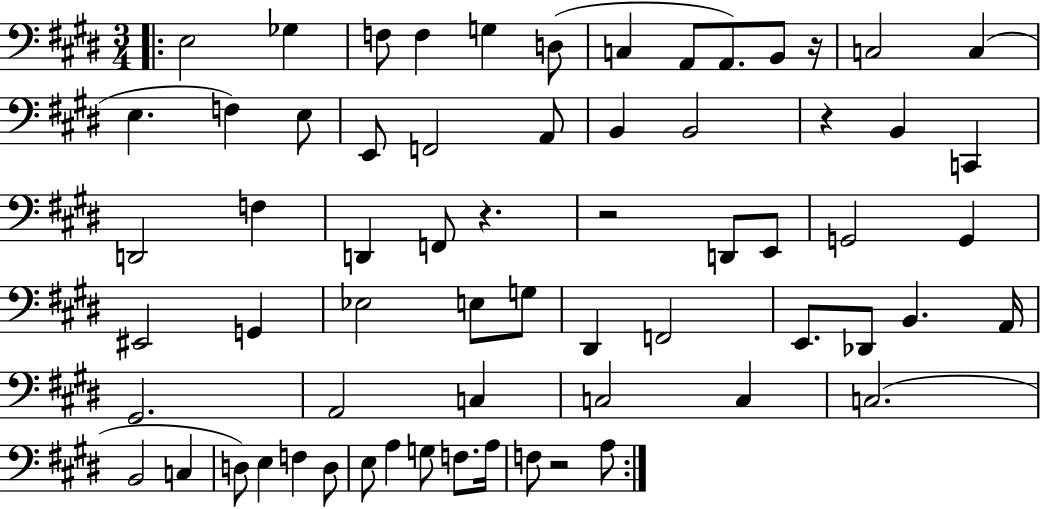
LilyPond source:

{
  \clef bass
  \numericTimeSignature
  \time 3/4
  \key e \major
  \repeat volta 2 { \bar ".|:" e2 ges4 | f8 f4 g4 d8( | c4 a,8 a,8.) b,8 r16 | c2 c4( | \break e4. f4) e8 | e,8 f,2 a,8 | b,4 b,2 | r4 b,4 c,4 | \break d,2 f4 | d,4 f,8 r4. | r2 d,8 e,8 | g,2 g,4 | \break eis,2 g,4 | ees2 e8 g8 | dis,4 f,2 | e,8. des,8 b,4. a,16 | \break gis,2. | a,2 c4 | c2 c4 | c2.( | \break b,2 c4 | d8) e4 f4 d8 | e8 a4 g8 f8. a16 | f8 r2 a8 | \break }
}